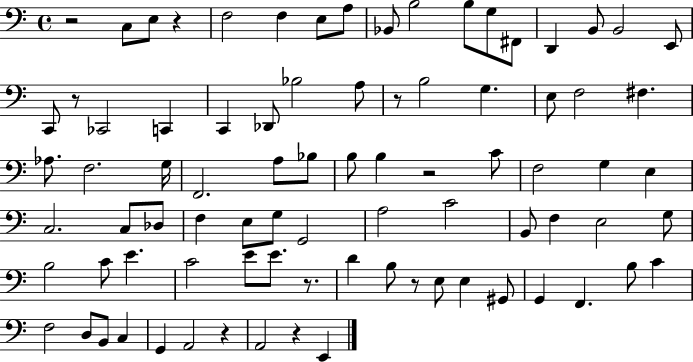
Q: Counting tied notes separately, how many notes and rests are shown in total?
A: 84